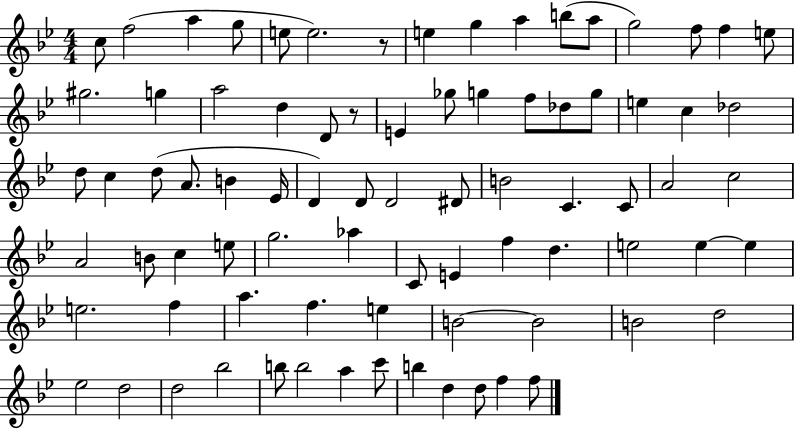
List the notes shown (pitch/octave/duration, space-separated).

C5/e F5/h A5/q G5/e E5/e E5/h. R/e E5/q G5/q A5/q B5/e A5/e G5/h F5/e F5/q E5/e G#5/h. G5/q A5/h D5/q D4/e R/e E4/q Gb5/e G5/q F5/e Db5/e G5/e E5/q C5/q Db5/h D5/e C5/q D5/e A4/e. B4/q Eb4/s D4/q D4/e D4/h D#4/e B4/h C4/q. C4/e A4/h C5/h A4/h B4/e C5/q E5/e G5/h. Ab5/q C4/e E4/q F5/q D5/q. E5/h E5/q E5/q E5/h. F5/q A5/q. F5/q. E5/q B4/h B4/h B4/h D5/h Eb5/h D5/h D5/h Bb5/h B5/e B5/h A5/q C6/e B5/q D5/q D5/e F5/q F5/e